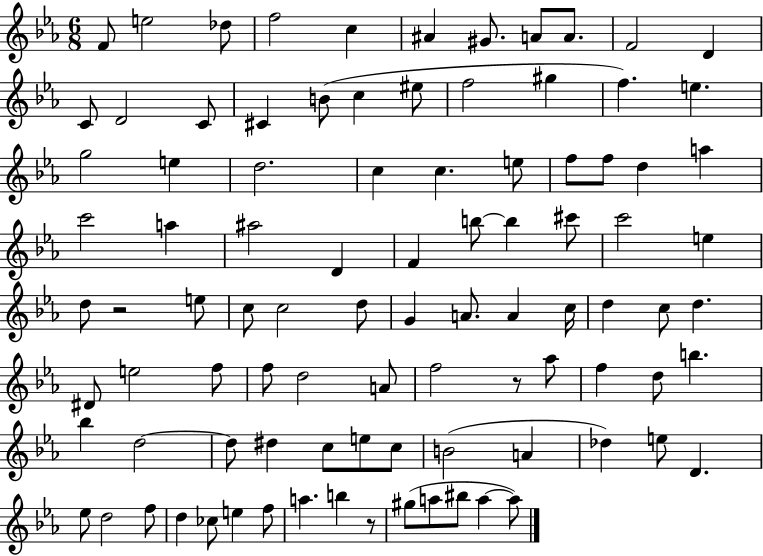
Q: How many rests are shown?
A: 3